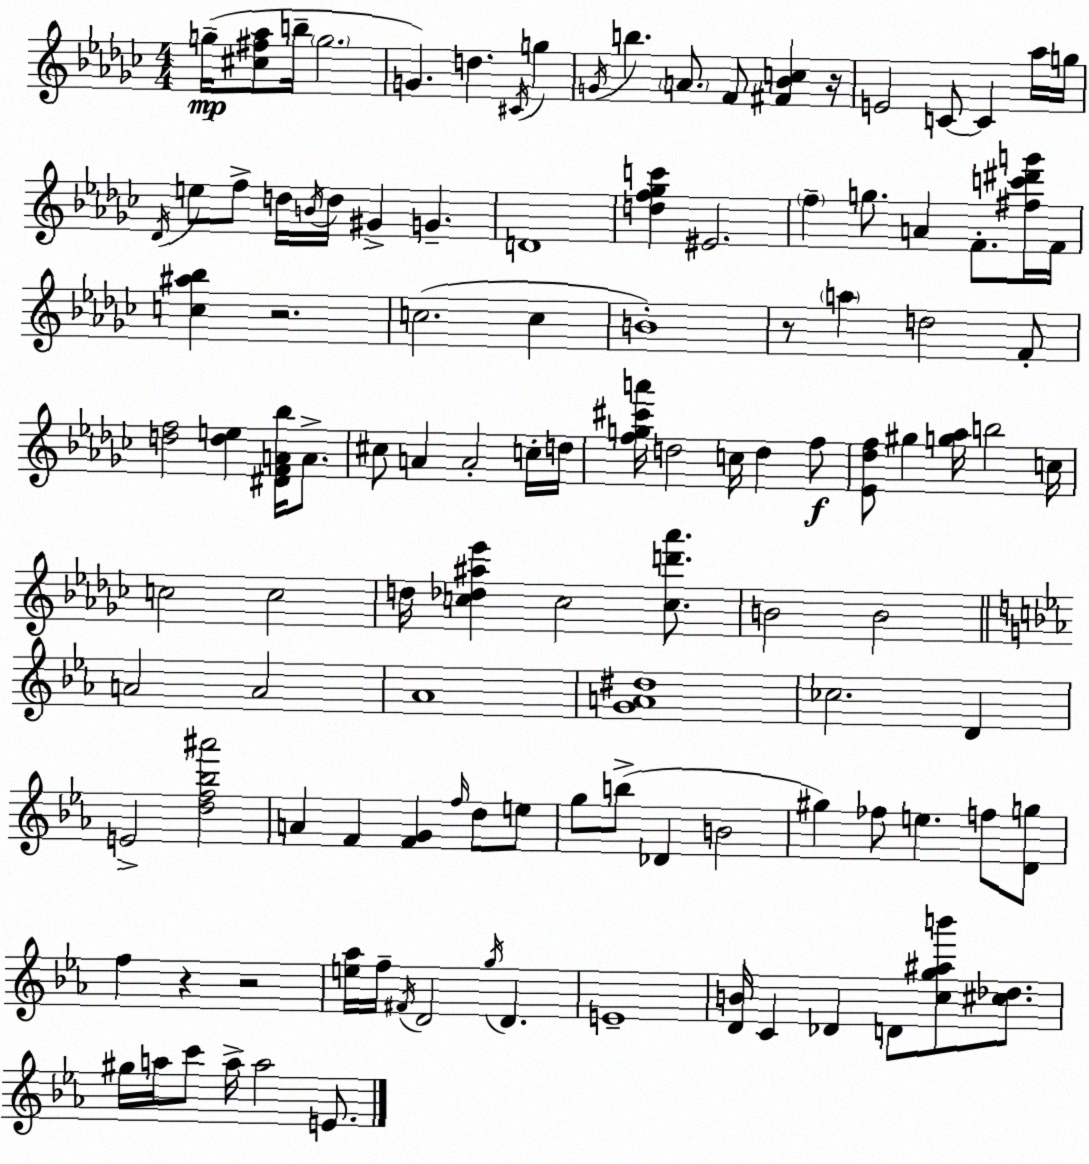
X:1
T:
M:4/4
L:1/8
K:Ebm
(!mp!!tenuto!=g/2 [^c^fa] !tenuto!=b/2 =g6 | =G3) =d3 {/^C/2} =g2 | {/=G/2} =b3 =A3/2 F [^F_B=c]2 z/2 | =E4 =C- =C2 a/2 =g/2 |
{/D/2} =e !accent!f =d/2 {/=B/2} =d/2 !accent!^G2 !tenuto!=G3 | =D8 | [=dfg=c']2 ^E6 | !tenuto!f2 =g3/2 =A2 .F3/2 [^f=c'^d'=g']/2 =F/2 |
[=c^ab]2 z6 | (=c6 =c2 | .=B8) | z =a2 =d4 .F |
[=df]4 [=d=e]2 [^DF=Ab]/2 !accent!=A3/2 | ^c =A2 .=A4 .=c/2 =d/2 | [f=g^c'=a']/2 =d4 =c/2 =d2 !f!f | [Edf] ^g2 [=ga]/2 =b4 =c/2 |
=c4 =c4 | =d/2 [=c_d^ae']2 =c4 [=c=d'_a']3/2 | =B4 =B4 ||
K:Eb
=A4 =A4 | A8 | [G=A^d]8 | _c6 D2 |
!accent!=E4 [dfb^a']4 | =A2 F2 [FG]2 {f/2} d =e | g (!accent!=b _D2 =B4 | ^g2) _f =e3 =f [D=g] |
f2 z2 z4 | [=ea]/2 !tenuto!f/2 {/^F/2} D4 {/g/2} D3 | !tenuto!=E8 | [D=B]/2 C2 _D2 =D [cg^a=b'] [^c_d]3/2 |
^g/2 =a/2 c' !accent!=a/2 =a4 =E3/2 |]